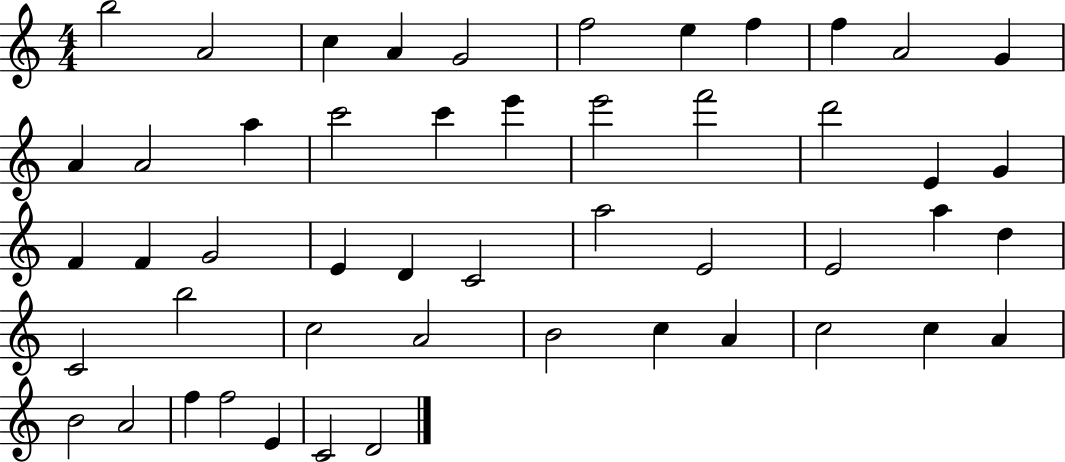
B5/h A4/h C5/q A4/q G4/h F5/h E5/q F5/q F5/q A4/h G4/q A4/q A4/h A5/q C6/h C6/q E6/q E6/h F6/h D6/h E4/q G4/q F4/q F4/q G4/h E4/q D4/q C4/h A5/h E4/h E4/h A5/q D5/q C4/h B5/h C5/h A4/h B4/h C5/q A4/q C5/h C5/q A4/q B4/h A4/h F5/q F5/h E4/q C4/h D4/h